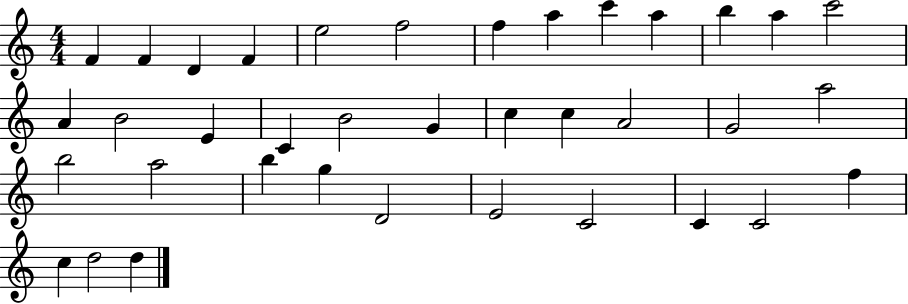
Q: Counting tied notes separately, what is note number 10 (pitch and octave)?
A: A5